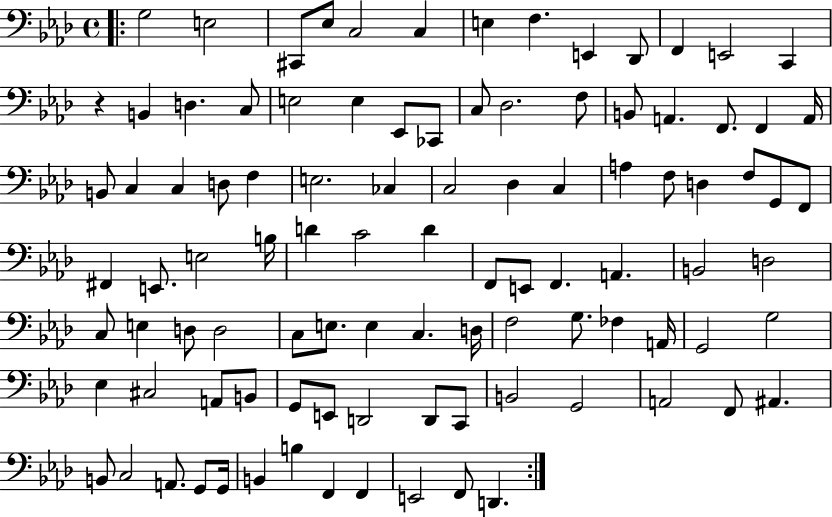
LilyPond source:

{
  \clef bass
  \time 4/4
  \defaultTimeSignature
  \key aes \major
  \repeat volta 2 { \bar ".|:" g2 e2 | cis,8 ees8 c2 c4 | e4 f4. e,4 des,8 | f,4 e,2 c,4 | \break r4 b,4 d4. c8 | e2 e4 ees,8 ces,8 | c8 des2. f8 | b,8 a,4. f,8. f,4 a,16 | \break b,8 c4 c4 d8 f4 | e2. ces4 | c2 des4 c4 | a4 f8 d4 f8 g,8 f,8 | \break fis,4 e,8. e2 b16 | d'4 c'2 d'4 | f,8 e,8 f,4. a,4. | b,2 d2 | \break c8 e4 d8 d2 | c8 e8. e4 c4. d16 | f2 g8. fes4 a,16 | g,2 g2 | \break ees4 cis2 a,8 b,8 | g,8 e,8 d,2 d,8 c,8 | b,2 g,2 | a,2 f,8 ais,4. | \break b,8 c2 a,8. g,8 g,16 | b,4 b4 f,4 f,4 | e,2 f,8 d,4. | }
}